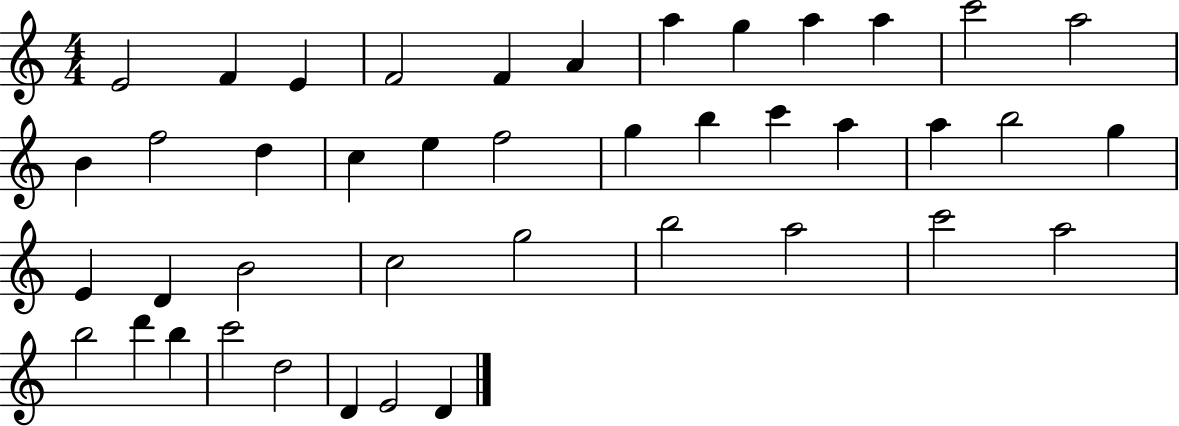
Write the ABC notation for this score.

X:1
T:
M:4/4
L:1/8
K:C
E4 F2 E2 | F4 F2 A2 | a2 g2 a2 a2 | c'4 a4 |
B2 f4 d2 | c2 e2 f4 | g2 b2 c'2 a2 | a2 b4 g2 |
E2 D2 B4 | c4 g4 | b4 a4 | c'4 a4 |
b4 d'2 b2 | c'4 d4 | D2 E4 D2 |]